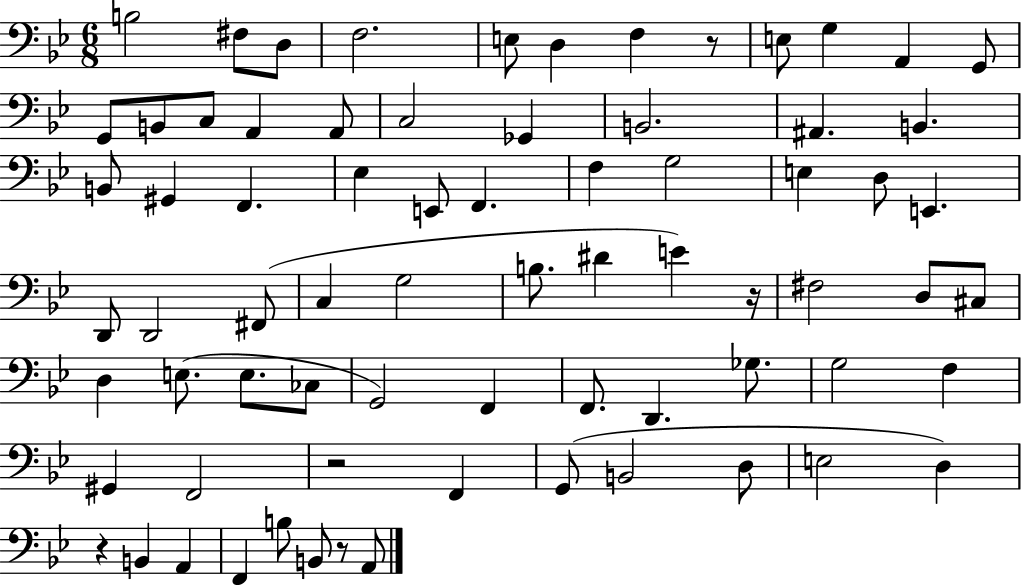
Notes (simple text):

B3/h F#3/e D3/e F3/h. E3/e D3/q F3/q R/e E3/e G3/q A2/q G2/e G2/e B2/e C3/e A2/q A2/e C3/h Gb2/q B2/h. A#2/q. B2/q. B2/e G#2/q F2/q. Eb3/q E2/e F2/q. F3/q G3/h E3/q D3/e E2/q. D2/e D2/h F#2/e C3/q G3/h B3/e. D#4/q E4/q R/s F#3/h D3/e C#3/e D3/q E3/e. E3/e. Cb3/e G2/h F2/q F2/e. D2/q. Gb3/e. G3/h F3/q G#2/q F2/h R/h F2/q G2/e B2/h D3/e E3/h D3/q R/q B2/q A2/q F2/q B3/e B2/e R/e A2/e